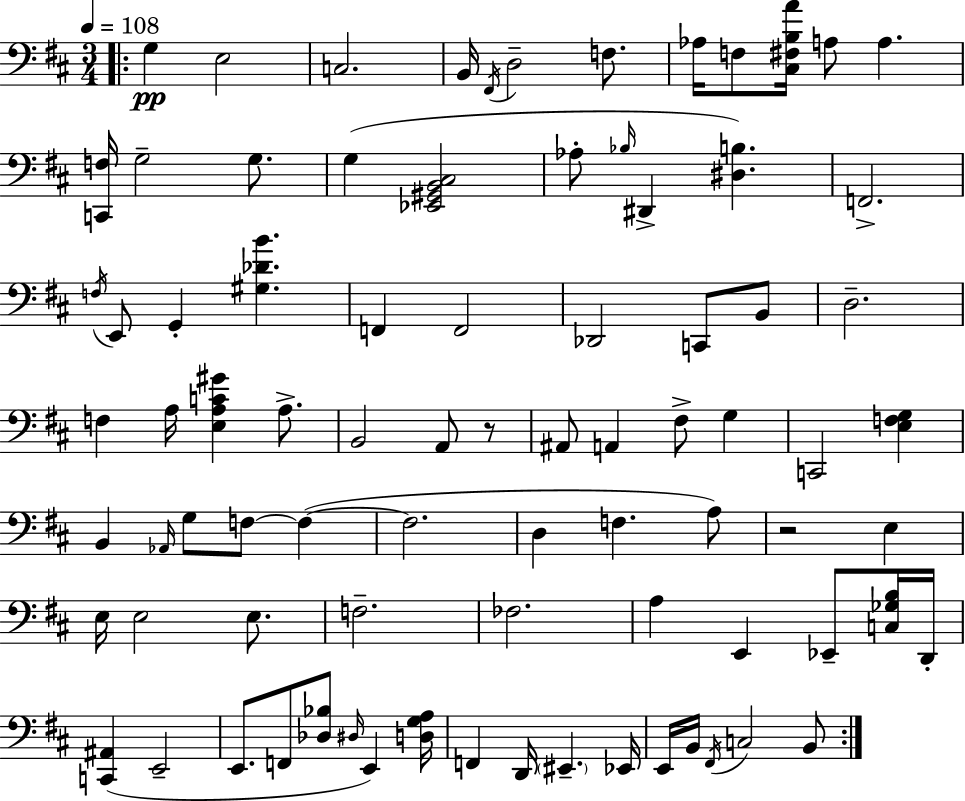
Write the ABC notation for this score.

X:1
T:
M:3/4
L:1/8
Q:1/4=108
K:D clef=bass
|: !pp!G,2 E,4 | =C,6 | B,,/2 {/F,,/2} !tenuto!D,4 =F,3/2 | _A,/2 =F, [C,^F,B,=A]/2 =A, =A,3 |
[=C,,=F,]/2 !tenuto!G,4 G,3/2 | (G,2 [_E,,^G,,B,,C,]4 | ._A, {_B,/2} !accent!^D,,2 [^D,=B,]3) | !accent!=F,,6 |
{/=F,/2} E,, .G,,2 [^G,_DB]3 | =F,,2 =F,,4 | _D,,4 =C,, B,, | !tenuto!D,6 |
=F,2 A,/2 [E,A,=C^G]2 !accent!A,3/2 | B,,4 A,, z | ^A,, =A,,2 !accent!F, G,2 | =C,,4 [E,=F,G,]2 |
B,,2 {_A,,/2} G, =F,- (=F,2- | =F,6 | D,2 =F,3 A,) | z4 E,2 |
E,/2 E,4 E,3/2 | !tenuto!=F,6 | _F,6 | A,2 E,,2 !tenuto!_E,, [=C,_G,B,]/2 .D,,/2 |
([=C,,^A,,]2 !tenuto!E,,4 | E,,3/2 =F,, [_D,_B,] {^D,/2} E,,2) [=D,G,A,]/2 | =F,,2 D,,/2 !tenuto!^E,,3 _E,,/2 | E,,/2 B,,/2 {/F,,/2} =C,4 B,, :|